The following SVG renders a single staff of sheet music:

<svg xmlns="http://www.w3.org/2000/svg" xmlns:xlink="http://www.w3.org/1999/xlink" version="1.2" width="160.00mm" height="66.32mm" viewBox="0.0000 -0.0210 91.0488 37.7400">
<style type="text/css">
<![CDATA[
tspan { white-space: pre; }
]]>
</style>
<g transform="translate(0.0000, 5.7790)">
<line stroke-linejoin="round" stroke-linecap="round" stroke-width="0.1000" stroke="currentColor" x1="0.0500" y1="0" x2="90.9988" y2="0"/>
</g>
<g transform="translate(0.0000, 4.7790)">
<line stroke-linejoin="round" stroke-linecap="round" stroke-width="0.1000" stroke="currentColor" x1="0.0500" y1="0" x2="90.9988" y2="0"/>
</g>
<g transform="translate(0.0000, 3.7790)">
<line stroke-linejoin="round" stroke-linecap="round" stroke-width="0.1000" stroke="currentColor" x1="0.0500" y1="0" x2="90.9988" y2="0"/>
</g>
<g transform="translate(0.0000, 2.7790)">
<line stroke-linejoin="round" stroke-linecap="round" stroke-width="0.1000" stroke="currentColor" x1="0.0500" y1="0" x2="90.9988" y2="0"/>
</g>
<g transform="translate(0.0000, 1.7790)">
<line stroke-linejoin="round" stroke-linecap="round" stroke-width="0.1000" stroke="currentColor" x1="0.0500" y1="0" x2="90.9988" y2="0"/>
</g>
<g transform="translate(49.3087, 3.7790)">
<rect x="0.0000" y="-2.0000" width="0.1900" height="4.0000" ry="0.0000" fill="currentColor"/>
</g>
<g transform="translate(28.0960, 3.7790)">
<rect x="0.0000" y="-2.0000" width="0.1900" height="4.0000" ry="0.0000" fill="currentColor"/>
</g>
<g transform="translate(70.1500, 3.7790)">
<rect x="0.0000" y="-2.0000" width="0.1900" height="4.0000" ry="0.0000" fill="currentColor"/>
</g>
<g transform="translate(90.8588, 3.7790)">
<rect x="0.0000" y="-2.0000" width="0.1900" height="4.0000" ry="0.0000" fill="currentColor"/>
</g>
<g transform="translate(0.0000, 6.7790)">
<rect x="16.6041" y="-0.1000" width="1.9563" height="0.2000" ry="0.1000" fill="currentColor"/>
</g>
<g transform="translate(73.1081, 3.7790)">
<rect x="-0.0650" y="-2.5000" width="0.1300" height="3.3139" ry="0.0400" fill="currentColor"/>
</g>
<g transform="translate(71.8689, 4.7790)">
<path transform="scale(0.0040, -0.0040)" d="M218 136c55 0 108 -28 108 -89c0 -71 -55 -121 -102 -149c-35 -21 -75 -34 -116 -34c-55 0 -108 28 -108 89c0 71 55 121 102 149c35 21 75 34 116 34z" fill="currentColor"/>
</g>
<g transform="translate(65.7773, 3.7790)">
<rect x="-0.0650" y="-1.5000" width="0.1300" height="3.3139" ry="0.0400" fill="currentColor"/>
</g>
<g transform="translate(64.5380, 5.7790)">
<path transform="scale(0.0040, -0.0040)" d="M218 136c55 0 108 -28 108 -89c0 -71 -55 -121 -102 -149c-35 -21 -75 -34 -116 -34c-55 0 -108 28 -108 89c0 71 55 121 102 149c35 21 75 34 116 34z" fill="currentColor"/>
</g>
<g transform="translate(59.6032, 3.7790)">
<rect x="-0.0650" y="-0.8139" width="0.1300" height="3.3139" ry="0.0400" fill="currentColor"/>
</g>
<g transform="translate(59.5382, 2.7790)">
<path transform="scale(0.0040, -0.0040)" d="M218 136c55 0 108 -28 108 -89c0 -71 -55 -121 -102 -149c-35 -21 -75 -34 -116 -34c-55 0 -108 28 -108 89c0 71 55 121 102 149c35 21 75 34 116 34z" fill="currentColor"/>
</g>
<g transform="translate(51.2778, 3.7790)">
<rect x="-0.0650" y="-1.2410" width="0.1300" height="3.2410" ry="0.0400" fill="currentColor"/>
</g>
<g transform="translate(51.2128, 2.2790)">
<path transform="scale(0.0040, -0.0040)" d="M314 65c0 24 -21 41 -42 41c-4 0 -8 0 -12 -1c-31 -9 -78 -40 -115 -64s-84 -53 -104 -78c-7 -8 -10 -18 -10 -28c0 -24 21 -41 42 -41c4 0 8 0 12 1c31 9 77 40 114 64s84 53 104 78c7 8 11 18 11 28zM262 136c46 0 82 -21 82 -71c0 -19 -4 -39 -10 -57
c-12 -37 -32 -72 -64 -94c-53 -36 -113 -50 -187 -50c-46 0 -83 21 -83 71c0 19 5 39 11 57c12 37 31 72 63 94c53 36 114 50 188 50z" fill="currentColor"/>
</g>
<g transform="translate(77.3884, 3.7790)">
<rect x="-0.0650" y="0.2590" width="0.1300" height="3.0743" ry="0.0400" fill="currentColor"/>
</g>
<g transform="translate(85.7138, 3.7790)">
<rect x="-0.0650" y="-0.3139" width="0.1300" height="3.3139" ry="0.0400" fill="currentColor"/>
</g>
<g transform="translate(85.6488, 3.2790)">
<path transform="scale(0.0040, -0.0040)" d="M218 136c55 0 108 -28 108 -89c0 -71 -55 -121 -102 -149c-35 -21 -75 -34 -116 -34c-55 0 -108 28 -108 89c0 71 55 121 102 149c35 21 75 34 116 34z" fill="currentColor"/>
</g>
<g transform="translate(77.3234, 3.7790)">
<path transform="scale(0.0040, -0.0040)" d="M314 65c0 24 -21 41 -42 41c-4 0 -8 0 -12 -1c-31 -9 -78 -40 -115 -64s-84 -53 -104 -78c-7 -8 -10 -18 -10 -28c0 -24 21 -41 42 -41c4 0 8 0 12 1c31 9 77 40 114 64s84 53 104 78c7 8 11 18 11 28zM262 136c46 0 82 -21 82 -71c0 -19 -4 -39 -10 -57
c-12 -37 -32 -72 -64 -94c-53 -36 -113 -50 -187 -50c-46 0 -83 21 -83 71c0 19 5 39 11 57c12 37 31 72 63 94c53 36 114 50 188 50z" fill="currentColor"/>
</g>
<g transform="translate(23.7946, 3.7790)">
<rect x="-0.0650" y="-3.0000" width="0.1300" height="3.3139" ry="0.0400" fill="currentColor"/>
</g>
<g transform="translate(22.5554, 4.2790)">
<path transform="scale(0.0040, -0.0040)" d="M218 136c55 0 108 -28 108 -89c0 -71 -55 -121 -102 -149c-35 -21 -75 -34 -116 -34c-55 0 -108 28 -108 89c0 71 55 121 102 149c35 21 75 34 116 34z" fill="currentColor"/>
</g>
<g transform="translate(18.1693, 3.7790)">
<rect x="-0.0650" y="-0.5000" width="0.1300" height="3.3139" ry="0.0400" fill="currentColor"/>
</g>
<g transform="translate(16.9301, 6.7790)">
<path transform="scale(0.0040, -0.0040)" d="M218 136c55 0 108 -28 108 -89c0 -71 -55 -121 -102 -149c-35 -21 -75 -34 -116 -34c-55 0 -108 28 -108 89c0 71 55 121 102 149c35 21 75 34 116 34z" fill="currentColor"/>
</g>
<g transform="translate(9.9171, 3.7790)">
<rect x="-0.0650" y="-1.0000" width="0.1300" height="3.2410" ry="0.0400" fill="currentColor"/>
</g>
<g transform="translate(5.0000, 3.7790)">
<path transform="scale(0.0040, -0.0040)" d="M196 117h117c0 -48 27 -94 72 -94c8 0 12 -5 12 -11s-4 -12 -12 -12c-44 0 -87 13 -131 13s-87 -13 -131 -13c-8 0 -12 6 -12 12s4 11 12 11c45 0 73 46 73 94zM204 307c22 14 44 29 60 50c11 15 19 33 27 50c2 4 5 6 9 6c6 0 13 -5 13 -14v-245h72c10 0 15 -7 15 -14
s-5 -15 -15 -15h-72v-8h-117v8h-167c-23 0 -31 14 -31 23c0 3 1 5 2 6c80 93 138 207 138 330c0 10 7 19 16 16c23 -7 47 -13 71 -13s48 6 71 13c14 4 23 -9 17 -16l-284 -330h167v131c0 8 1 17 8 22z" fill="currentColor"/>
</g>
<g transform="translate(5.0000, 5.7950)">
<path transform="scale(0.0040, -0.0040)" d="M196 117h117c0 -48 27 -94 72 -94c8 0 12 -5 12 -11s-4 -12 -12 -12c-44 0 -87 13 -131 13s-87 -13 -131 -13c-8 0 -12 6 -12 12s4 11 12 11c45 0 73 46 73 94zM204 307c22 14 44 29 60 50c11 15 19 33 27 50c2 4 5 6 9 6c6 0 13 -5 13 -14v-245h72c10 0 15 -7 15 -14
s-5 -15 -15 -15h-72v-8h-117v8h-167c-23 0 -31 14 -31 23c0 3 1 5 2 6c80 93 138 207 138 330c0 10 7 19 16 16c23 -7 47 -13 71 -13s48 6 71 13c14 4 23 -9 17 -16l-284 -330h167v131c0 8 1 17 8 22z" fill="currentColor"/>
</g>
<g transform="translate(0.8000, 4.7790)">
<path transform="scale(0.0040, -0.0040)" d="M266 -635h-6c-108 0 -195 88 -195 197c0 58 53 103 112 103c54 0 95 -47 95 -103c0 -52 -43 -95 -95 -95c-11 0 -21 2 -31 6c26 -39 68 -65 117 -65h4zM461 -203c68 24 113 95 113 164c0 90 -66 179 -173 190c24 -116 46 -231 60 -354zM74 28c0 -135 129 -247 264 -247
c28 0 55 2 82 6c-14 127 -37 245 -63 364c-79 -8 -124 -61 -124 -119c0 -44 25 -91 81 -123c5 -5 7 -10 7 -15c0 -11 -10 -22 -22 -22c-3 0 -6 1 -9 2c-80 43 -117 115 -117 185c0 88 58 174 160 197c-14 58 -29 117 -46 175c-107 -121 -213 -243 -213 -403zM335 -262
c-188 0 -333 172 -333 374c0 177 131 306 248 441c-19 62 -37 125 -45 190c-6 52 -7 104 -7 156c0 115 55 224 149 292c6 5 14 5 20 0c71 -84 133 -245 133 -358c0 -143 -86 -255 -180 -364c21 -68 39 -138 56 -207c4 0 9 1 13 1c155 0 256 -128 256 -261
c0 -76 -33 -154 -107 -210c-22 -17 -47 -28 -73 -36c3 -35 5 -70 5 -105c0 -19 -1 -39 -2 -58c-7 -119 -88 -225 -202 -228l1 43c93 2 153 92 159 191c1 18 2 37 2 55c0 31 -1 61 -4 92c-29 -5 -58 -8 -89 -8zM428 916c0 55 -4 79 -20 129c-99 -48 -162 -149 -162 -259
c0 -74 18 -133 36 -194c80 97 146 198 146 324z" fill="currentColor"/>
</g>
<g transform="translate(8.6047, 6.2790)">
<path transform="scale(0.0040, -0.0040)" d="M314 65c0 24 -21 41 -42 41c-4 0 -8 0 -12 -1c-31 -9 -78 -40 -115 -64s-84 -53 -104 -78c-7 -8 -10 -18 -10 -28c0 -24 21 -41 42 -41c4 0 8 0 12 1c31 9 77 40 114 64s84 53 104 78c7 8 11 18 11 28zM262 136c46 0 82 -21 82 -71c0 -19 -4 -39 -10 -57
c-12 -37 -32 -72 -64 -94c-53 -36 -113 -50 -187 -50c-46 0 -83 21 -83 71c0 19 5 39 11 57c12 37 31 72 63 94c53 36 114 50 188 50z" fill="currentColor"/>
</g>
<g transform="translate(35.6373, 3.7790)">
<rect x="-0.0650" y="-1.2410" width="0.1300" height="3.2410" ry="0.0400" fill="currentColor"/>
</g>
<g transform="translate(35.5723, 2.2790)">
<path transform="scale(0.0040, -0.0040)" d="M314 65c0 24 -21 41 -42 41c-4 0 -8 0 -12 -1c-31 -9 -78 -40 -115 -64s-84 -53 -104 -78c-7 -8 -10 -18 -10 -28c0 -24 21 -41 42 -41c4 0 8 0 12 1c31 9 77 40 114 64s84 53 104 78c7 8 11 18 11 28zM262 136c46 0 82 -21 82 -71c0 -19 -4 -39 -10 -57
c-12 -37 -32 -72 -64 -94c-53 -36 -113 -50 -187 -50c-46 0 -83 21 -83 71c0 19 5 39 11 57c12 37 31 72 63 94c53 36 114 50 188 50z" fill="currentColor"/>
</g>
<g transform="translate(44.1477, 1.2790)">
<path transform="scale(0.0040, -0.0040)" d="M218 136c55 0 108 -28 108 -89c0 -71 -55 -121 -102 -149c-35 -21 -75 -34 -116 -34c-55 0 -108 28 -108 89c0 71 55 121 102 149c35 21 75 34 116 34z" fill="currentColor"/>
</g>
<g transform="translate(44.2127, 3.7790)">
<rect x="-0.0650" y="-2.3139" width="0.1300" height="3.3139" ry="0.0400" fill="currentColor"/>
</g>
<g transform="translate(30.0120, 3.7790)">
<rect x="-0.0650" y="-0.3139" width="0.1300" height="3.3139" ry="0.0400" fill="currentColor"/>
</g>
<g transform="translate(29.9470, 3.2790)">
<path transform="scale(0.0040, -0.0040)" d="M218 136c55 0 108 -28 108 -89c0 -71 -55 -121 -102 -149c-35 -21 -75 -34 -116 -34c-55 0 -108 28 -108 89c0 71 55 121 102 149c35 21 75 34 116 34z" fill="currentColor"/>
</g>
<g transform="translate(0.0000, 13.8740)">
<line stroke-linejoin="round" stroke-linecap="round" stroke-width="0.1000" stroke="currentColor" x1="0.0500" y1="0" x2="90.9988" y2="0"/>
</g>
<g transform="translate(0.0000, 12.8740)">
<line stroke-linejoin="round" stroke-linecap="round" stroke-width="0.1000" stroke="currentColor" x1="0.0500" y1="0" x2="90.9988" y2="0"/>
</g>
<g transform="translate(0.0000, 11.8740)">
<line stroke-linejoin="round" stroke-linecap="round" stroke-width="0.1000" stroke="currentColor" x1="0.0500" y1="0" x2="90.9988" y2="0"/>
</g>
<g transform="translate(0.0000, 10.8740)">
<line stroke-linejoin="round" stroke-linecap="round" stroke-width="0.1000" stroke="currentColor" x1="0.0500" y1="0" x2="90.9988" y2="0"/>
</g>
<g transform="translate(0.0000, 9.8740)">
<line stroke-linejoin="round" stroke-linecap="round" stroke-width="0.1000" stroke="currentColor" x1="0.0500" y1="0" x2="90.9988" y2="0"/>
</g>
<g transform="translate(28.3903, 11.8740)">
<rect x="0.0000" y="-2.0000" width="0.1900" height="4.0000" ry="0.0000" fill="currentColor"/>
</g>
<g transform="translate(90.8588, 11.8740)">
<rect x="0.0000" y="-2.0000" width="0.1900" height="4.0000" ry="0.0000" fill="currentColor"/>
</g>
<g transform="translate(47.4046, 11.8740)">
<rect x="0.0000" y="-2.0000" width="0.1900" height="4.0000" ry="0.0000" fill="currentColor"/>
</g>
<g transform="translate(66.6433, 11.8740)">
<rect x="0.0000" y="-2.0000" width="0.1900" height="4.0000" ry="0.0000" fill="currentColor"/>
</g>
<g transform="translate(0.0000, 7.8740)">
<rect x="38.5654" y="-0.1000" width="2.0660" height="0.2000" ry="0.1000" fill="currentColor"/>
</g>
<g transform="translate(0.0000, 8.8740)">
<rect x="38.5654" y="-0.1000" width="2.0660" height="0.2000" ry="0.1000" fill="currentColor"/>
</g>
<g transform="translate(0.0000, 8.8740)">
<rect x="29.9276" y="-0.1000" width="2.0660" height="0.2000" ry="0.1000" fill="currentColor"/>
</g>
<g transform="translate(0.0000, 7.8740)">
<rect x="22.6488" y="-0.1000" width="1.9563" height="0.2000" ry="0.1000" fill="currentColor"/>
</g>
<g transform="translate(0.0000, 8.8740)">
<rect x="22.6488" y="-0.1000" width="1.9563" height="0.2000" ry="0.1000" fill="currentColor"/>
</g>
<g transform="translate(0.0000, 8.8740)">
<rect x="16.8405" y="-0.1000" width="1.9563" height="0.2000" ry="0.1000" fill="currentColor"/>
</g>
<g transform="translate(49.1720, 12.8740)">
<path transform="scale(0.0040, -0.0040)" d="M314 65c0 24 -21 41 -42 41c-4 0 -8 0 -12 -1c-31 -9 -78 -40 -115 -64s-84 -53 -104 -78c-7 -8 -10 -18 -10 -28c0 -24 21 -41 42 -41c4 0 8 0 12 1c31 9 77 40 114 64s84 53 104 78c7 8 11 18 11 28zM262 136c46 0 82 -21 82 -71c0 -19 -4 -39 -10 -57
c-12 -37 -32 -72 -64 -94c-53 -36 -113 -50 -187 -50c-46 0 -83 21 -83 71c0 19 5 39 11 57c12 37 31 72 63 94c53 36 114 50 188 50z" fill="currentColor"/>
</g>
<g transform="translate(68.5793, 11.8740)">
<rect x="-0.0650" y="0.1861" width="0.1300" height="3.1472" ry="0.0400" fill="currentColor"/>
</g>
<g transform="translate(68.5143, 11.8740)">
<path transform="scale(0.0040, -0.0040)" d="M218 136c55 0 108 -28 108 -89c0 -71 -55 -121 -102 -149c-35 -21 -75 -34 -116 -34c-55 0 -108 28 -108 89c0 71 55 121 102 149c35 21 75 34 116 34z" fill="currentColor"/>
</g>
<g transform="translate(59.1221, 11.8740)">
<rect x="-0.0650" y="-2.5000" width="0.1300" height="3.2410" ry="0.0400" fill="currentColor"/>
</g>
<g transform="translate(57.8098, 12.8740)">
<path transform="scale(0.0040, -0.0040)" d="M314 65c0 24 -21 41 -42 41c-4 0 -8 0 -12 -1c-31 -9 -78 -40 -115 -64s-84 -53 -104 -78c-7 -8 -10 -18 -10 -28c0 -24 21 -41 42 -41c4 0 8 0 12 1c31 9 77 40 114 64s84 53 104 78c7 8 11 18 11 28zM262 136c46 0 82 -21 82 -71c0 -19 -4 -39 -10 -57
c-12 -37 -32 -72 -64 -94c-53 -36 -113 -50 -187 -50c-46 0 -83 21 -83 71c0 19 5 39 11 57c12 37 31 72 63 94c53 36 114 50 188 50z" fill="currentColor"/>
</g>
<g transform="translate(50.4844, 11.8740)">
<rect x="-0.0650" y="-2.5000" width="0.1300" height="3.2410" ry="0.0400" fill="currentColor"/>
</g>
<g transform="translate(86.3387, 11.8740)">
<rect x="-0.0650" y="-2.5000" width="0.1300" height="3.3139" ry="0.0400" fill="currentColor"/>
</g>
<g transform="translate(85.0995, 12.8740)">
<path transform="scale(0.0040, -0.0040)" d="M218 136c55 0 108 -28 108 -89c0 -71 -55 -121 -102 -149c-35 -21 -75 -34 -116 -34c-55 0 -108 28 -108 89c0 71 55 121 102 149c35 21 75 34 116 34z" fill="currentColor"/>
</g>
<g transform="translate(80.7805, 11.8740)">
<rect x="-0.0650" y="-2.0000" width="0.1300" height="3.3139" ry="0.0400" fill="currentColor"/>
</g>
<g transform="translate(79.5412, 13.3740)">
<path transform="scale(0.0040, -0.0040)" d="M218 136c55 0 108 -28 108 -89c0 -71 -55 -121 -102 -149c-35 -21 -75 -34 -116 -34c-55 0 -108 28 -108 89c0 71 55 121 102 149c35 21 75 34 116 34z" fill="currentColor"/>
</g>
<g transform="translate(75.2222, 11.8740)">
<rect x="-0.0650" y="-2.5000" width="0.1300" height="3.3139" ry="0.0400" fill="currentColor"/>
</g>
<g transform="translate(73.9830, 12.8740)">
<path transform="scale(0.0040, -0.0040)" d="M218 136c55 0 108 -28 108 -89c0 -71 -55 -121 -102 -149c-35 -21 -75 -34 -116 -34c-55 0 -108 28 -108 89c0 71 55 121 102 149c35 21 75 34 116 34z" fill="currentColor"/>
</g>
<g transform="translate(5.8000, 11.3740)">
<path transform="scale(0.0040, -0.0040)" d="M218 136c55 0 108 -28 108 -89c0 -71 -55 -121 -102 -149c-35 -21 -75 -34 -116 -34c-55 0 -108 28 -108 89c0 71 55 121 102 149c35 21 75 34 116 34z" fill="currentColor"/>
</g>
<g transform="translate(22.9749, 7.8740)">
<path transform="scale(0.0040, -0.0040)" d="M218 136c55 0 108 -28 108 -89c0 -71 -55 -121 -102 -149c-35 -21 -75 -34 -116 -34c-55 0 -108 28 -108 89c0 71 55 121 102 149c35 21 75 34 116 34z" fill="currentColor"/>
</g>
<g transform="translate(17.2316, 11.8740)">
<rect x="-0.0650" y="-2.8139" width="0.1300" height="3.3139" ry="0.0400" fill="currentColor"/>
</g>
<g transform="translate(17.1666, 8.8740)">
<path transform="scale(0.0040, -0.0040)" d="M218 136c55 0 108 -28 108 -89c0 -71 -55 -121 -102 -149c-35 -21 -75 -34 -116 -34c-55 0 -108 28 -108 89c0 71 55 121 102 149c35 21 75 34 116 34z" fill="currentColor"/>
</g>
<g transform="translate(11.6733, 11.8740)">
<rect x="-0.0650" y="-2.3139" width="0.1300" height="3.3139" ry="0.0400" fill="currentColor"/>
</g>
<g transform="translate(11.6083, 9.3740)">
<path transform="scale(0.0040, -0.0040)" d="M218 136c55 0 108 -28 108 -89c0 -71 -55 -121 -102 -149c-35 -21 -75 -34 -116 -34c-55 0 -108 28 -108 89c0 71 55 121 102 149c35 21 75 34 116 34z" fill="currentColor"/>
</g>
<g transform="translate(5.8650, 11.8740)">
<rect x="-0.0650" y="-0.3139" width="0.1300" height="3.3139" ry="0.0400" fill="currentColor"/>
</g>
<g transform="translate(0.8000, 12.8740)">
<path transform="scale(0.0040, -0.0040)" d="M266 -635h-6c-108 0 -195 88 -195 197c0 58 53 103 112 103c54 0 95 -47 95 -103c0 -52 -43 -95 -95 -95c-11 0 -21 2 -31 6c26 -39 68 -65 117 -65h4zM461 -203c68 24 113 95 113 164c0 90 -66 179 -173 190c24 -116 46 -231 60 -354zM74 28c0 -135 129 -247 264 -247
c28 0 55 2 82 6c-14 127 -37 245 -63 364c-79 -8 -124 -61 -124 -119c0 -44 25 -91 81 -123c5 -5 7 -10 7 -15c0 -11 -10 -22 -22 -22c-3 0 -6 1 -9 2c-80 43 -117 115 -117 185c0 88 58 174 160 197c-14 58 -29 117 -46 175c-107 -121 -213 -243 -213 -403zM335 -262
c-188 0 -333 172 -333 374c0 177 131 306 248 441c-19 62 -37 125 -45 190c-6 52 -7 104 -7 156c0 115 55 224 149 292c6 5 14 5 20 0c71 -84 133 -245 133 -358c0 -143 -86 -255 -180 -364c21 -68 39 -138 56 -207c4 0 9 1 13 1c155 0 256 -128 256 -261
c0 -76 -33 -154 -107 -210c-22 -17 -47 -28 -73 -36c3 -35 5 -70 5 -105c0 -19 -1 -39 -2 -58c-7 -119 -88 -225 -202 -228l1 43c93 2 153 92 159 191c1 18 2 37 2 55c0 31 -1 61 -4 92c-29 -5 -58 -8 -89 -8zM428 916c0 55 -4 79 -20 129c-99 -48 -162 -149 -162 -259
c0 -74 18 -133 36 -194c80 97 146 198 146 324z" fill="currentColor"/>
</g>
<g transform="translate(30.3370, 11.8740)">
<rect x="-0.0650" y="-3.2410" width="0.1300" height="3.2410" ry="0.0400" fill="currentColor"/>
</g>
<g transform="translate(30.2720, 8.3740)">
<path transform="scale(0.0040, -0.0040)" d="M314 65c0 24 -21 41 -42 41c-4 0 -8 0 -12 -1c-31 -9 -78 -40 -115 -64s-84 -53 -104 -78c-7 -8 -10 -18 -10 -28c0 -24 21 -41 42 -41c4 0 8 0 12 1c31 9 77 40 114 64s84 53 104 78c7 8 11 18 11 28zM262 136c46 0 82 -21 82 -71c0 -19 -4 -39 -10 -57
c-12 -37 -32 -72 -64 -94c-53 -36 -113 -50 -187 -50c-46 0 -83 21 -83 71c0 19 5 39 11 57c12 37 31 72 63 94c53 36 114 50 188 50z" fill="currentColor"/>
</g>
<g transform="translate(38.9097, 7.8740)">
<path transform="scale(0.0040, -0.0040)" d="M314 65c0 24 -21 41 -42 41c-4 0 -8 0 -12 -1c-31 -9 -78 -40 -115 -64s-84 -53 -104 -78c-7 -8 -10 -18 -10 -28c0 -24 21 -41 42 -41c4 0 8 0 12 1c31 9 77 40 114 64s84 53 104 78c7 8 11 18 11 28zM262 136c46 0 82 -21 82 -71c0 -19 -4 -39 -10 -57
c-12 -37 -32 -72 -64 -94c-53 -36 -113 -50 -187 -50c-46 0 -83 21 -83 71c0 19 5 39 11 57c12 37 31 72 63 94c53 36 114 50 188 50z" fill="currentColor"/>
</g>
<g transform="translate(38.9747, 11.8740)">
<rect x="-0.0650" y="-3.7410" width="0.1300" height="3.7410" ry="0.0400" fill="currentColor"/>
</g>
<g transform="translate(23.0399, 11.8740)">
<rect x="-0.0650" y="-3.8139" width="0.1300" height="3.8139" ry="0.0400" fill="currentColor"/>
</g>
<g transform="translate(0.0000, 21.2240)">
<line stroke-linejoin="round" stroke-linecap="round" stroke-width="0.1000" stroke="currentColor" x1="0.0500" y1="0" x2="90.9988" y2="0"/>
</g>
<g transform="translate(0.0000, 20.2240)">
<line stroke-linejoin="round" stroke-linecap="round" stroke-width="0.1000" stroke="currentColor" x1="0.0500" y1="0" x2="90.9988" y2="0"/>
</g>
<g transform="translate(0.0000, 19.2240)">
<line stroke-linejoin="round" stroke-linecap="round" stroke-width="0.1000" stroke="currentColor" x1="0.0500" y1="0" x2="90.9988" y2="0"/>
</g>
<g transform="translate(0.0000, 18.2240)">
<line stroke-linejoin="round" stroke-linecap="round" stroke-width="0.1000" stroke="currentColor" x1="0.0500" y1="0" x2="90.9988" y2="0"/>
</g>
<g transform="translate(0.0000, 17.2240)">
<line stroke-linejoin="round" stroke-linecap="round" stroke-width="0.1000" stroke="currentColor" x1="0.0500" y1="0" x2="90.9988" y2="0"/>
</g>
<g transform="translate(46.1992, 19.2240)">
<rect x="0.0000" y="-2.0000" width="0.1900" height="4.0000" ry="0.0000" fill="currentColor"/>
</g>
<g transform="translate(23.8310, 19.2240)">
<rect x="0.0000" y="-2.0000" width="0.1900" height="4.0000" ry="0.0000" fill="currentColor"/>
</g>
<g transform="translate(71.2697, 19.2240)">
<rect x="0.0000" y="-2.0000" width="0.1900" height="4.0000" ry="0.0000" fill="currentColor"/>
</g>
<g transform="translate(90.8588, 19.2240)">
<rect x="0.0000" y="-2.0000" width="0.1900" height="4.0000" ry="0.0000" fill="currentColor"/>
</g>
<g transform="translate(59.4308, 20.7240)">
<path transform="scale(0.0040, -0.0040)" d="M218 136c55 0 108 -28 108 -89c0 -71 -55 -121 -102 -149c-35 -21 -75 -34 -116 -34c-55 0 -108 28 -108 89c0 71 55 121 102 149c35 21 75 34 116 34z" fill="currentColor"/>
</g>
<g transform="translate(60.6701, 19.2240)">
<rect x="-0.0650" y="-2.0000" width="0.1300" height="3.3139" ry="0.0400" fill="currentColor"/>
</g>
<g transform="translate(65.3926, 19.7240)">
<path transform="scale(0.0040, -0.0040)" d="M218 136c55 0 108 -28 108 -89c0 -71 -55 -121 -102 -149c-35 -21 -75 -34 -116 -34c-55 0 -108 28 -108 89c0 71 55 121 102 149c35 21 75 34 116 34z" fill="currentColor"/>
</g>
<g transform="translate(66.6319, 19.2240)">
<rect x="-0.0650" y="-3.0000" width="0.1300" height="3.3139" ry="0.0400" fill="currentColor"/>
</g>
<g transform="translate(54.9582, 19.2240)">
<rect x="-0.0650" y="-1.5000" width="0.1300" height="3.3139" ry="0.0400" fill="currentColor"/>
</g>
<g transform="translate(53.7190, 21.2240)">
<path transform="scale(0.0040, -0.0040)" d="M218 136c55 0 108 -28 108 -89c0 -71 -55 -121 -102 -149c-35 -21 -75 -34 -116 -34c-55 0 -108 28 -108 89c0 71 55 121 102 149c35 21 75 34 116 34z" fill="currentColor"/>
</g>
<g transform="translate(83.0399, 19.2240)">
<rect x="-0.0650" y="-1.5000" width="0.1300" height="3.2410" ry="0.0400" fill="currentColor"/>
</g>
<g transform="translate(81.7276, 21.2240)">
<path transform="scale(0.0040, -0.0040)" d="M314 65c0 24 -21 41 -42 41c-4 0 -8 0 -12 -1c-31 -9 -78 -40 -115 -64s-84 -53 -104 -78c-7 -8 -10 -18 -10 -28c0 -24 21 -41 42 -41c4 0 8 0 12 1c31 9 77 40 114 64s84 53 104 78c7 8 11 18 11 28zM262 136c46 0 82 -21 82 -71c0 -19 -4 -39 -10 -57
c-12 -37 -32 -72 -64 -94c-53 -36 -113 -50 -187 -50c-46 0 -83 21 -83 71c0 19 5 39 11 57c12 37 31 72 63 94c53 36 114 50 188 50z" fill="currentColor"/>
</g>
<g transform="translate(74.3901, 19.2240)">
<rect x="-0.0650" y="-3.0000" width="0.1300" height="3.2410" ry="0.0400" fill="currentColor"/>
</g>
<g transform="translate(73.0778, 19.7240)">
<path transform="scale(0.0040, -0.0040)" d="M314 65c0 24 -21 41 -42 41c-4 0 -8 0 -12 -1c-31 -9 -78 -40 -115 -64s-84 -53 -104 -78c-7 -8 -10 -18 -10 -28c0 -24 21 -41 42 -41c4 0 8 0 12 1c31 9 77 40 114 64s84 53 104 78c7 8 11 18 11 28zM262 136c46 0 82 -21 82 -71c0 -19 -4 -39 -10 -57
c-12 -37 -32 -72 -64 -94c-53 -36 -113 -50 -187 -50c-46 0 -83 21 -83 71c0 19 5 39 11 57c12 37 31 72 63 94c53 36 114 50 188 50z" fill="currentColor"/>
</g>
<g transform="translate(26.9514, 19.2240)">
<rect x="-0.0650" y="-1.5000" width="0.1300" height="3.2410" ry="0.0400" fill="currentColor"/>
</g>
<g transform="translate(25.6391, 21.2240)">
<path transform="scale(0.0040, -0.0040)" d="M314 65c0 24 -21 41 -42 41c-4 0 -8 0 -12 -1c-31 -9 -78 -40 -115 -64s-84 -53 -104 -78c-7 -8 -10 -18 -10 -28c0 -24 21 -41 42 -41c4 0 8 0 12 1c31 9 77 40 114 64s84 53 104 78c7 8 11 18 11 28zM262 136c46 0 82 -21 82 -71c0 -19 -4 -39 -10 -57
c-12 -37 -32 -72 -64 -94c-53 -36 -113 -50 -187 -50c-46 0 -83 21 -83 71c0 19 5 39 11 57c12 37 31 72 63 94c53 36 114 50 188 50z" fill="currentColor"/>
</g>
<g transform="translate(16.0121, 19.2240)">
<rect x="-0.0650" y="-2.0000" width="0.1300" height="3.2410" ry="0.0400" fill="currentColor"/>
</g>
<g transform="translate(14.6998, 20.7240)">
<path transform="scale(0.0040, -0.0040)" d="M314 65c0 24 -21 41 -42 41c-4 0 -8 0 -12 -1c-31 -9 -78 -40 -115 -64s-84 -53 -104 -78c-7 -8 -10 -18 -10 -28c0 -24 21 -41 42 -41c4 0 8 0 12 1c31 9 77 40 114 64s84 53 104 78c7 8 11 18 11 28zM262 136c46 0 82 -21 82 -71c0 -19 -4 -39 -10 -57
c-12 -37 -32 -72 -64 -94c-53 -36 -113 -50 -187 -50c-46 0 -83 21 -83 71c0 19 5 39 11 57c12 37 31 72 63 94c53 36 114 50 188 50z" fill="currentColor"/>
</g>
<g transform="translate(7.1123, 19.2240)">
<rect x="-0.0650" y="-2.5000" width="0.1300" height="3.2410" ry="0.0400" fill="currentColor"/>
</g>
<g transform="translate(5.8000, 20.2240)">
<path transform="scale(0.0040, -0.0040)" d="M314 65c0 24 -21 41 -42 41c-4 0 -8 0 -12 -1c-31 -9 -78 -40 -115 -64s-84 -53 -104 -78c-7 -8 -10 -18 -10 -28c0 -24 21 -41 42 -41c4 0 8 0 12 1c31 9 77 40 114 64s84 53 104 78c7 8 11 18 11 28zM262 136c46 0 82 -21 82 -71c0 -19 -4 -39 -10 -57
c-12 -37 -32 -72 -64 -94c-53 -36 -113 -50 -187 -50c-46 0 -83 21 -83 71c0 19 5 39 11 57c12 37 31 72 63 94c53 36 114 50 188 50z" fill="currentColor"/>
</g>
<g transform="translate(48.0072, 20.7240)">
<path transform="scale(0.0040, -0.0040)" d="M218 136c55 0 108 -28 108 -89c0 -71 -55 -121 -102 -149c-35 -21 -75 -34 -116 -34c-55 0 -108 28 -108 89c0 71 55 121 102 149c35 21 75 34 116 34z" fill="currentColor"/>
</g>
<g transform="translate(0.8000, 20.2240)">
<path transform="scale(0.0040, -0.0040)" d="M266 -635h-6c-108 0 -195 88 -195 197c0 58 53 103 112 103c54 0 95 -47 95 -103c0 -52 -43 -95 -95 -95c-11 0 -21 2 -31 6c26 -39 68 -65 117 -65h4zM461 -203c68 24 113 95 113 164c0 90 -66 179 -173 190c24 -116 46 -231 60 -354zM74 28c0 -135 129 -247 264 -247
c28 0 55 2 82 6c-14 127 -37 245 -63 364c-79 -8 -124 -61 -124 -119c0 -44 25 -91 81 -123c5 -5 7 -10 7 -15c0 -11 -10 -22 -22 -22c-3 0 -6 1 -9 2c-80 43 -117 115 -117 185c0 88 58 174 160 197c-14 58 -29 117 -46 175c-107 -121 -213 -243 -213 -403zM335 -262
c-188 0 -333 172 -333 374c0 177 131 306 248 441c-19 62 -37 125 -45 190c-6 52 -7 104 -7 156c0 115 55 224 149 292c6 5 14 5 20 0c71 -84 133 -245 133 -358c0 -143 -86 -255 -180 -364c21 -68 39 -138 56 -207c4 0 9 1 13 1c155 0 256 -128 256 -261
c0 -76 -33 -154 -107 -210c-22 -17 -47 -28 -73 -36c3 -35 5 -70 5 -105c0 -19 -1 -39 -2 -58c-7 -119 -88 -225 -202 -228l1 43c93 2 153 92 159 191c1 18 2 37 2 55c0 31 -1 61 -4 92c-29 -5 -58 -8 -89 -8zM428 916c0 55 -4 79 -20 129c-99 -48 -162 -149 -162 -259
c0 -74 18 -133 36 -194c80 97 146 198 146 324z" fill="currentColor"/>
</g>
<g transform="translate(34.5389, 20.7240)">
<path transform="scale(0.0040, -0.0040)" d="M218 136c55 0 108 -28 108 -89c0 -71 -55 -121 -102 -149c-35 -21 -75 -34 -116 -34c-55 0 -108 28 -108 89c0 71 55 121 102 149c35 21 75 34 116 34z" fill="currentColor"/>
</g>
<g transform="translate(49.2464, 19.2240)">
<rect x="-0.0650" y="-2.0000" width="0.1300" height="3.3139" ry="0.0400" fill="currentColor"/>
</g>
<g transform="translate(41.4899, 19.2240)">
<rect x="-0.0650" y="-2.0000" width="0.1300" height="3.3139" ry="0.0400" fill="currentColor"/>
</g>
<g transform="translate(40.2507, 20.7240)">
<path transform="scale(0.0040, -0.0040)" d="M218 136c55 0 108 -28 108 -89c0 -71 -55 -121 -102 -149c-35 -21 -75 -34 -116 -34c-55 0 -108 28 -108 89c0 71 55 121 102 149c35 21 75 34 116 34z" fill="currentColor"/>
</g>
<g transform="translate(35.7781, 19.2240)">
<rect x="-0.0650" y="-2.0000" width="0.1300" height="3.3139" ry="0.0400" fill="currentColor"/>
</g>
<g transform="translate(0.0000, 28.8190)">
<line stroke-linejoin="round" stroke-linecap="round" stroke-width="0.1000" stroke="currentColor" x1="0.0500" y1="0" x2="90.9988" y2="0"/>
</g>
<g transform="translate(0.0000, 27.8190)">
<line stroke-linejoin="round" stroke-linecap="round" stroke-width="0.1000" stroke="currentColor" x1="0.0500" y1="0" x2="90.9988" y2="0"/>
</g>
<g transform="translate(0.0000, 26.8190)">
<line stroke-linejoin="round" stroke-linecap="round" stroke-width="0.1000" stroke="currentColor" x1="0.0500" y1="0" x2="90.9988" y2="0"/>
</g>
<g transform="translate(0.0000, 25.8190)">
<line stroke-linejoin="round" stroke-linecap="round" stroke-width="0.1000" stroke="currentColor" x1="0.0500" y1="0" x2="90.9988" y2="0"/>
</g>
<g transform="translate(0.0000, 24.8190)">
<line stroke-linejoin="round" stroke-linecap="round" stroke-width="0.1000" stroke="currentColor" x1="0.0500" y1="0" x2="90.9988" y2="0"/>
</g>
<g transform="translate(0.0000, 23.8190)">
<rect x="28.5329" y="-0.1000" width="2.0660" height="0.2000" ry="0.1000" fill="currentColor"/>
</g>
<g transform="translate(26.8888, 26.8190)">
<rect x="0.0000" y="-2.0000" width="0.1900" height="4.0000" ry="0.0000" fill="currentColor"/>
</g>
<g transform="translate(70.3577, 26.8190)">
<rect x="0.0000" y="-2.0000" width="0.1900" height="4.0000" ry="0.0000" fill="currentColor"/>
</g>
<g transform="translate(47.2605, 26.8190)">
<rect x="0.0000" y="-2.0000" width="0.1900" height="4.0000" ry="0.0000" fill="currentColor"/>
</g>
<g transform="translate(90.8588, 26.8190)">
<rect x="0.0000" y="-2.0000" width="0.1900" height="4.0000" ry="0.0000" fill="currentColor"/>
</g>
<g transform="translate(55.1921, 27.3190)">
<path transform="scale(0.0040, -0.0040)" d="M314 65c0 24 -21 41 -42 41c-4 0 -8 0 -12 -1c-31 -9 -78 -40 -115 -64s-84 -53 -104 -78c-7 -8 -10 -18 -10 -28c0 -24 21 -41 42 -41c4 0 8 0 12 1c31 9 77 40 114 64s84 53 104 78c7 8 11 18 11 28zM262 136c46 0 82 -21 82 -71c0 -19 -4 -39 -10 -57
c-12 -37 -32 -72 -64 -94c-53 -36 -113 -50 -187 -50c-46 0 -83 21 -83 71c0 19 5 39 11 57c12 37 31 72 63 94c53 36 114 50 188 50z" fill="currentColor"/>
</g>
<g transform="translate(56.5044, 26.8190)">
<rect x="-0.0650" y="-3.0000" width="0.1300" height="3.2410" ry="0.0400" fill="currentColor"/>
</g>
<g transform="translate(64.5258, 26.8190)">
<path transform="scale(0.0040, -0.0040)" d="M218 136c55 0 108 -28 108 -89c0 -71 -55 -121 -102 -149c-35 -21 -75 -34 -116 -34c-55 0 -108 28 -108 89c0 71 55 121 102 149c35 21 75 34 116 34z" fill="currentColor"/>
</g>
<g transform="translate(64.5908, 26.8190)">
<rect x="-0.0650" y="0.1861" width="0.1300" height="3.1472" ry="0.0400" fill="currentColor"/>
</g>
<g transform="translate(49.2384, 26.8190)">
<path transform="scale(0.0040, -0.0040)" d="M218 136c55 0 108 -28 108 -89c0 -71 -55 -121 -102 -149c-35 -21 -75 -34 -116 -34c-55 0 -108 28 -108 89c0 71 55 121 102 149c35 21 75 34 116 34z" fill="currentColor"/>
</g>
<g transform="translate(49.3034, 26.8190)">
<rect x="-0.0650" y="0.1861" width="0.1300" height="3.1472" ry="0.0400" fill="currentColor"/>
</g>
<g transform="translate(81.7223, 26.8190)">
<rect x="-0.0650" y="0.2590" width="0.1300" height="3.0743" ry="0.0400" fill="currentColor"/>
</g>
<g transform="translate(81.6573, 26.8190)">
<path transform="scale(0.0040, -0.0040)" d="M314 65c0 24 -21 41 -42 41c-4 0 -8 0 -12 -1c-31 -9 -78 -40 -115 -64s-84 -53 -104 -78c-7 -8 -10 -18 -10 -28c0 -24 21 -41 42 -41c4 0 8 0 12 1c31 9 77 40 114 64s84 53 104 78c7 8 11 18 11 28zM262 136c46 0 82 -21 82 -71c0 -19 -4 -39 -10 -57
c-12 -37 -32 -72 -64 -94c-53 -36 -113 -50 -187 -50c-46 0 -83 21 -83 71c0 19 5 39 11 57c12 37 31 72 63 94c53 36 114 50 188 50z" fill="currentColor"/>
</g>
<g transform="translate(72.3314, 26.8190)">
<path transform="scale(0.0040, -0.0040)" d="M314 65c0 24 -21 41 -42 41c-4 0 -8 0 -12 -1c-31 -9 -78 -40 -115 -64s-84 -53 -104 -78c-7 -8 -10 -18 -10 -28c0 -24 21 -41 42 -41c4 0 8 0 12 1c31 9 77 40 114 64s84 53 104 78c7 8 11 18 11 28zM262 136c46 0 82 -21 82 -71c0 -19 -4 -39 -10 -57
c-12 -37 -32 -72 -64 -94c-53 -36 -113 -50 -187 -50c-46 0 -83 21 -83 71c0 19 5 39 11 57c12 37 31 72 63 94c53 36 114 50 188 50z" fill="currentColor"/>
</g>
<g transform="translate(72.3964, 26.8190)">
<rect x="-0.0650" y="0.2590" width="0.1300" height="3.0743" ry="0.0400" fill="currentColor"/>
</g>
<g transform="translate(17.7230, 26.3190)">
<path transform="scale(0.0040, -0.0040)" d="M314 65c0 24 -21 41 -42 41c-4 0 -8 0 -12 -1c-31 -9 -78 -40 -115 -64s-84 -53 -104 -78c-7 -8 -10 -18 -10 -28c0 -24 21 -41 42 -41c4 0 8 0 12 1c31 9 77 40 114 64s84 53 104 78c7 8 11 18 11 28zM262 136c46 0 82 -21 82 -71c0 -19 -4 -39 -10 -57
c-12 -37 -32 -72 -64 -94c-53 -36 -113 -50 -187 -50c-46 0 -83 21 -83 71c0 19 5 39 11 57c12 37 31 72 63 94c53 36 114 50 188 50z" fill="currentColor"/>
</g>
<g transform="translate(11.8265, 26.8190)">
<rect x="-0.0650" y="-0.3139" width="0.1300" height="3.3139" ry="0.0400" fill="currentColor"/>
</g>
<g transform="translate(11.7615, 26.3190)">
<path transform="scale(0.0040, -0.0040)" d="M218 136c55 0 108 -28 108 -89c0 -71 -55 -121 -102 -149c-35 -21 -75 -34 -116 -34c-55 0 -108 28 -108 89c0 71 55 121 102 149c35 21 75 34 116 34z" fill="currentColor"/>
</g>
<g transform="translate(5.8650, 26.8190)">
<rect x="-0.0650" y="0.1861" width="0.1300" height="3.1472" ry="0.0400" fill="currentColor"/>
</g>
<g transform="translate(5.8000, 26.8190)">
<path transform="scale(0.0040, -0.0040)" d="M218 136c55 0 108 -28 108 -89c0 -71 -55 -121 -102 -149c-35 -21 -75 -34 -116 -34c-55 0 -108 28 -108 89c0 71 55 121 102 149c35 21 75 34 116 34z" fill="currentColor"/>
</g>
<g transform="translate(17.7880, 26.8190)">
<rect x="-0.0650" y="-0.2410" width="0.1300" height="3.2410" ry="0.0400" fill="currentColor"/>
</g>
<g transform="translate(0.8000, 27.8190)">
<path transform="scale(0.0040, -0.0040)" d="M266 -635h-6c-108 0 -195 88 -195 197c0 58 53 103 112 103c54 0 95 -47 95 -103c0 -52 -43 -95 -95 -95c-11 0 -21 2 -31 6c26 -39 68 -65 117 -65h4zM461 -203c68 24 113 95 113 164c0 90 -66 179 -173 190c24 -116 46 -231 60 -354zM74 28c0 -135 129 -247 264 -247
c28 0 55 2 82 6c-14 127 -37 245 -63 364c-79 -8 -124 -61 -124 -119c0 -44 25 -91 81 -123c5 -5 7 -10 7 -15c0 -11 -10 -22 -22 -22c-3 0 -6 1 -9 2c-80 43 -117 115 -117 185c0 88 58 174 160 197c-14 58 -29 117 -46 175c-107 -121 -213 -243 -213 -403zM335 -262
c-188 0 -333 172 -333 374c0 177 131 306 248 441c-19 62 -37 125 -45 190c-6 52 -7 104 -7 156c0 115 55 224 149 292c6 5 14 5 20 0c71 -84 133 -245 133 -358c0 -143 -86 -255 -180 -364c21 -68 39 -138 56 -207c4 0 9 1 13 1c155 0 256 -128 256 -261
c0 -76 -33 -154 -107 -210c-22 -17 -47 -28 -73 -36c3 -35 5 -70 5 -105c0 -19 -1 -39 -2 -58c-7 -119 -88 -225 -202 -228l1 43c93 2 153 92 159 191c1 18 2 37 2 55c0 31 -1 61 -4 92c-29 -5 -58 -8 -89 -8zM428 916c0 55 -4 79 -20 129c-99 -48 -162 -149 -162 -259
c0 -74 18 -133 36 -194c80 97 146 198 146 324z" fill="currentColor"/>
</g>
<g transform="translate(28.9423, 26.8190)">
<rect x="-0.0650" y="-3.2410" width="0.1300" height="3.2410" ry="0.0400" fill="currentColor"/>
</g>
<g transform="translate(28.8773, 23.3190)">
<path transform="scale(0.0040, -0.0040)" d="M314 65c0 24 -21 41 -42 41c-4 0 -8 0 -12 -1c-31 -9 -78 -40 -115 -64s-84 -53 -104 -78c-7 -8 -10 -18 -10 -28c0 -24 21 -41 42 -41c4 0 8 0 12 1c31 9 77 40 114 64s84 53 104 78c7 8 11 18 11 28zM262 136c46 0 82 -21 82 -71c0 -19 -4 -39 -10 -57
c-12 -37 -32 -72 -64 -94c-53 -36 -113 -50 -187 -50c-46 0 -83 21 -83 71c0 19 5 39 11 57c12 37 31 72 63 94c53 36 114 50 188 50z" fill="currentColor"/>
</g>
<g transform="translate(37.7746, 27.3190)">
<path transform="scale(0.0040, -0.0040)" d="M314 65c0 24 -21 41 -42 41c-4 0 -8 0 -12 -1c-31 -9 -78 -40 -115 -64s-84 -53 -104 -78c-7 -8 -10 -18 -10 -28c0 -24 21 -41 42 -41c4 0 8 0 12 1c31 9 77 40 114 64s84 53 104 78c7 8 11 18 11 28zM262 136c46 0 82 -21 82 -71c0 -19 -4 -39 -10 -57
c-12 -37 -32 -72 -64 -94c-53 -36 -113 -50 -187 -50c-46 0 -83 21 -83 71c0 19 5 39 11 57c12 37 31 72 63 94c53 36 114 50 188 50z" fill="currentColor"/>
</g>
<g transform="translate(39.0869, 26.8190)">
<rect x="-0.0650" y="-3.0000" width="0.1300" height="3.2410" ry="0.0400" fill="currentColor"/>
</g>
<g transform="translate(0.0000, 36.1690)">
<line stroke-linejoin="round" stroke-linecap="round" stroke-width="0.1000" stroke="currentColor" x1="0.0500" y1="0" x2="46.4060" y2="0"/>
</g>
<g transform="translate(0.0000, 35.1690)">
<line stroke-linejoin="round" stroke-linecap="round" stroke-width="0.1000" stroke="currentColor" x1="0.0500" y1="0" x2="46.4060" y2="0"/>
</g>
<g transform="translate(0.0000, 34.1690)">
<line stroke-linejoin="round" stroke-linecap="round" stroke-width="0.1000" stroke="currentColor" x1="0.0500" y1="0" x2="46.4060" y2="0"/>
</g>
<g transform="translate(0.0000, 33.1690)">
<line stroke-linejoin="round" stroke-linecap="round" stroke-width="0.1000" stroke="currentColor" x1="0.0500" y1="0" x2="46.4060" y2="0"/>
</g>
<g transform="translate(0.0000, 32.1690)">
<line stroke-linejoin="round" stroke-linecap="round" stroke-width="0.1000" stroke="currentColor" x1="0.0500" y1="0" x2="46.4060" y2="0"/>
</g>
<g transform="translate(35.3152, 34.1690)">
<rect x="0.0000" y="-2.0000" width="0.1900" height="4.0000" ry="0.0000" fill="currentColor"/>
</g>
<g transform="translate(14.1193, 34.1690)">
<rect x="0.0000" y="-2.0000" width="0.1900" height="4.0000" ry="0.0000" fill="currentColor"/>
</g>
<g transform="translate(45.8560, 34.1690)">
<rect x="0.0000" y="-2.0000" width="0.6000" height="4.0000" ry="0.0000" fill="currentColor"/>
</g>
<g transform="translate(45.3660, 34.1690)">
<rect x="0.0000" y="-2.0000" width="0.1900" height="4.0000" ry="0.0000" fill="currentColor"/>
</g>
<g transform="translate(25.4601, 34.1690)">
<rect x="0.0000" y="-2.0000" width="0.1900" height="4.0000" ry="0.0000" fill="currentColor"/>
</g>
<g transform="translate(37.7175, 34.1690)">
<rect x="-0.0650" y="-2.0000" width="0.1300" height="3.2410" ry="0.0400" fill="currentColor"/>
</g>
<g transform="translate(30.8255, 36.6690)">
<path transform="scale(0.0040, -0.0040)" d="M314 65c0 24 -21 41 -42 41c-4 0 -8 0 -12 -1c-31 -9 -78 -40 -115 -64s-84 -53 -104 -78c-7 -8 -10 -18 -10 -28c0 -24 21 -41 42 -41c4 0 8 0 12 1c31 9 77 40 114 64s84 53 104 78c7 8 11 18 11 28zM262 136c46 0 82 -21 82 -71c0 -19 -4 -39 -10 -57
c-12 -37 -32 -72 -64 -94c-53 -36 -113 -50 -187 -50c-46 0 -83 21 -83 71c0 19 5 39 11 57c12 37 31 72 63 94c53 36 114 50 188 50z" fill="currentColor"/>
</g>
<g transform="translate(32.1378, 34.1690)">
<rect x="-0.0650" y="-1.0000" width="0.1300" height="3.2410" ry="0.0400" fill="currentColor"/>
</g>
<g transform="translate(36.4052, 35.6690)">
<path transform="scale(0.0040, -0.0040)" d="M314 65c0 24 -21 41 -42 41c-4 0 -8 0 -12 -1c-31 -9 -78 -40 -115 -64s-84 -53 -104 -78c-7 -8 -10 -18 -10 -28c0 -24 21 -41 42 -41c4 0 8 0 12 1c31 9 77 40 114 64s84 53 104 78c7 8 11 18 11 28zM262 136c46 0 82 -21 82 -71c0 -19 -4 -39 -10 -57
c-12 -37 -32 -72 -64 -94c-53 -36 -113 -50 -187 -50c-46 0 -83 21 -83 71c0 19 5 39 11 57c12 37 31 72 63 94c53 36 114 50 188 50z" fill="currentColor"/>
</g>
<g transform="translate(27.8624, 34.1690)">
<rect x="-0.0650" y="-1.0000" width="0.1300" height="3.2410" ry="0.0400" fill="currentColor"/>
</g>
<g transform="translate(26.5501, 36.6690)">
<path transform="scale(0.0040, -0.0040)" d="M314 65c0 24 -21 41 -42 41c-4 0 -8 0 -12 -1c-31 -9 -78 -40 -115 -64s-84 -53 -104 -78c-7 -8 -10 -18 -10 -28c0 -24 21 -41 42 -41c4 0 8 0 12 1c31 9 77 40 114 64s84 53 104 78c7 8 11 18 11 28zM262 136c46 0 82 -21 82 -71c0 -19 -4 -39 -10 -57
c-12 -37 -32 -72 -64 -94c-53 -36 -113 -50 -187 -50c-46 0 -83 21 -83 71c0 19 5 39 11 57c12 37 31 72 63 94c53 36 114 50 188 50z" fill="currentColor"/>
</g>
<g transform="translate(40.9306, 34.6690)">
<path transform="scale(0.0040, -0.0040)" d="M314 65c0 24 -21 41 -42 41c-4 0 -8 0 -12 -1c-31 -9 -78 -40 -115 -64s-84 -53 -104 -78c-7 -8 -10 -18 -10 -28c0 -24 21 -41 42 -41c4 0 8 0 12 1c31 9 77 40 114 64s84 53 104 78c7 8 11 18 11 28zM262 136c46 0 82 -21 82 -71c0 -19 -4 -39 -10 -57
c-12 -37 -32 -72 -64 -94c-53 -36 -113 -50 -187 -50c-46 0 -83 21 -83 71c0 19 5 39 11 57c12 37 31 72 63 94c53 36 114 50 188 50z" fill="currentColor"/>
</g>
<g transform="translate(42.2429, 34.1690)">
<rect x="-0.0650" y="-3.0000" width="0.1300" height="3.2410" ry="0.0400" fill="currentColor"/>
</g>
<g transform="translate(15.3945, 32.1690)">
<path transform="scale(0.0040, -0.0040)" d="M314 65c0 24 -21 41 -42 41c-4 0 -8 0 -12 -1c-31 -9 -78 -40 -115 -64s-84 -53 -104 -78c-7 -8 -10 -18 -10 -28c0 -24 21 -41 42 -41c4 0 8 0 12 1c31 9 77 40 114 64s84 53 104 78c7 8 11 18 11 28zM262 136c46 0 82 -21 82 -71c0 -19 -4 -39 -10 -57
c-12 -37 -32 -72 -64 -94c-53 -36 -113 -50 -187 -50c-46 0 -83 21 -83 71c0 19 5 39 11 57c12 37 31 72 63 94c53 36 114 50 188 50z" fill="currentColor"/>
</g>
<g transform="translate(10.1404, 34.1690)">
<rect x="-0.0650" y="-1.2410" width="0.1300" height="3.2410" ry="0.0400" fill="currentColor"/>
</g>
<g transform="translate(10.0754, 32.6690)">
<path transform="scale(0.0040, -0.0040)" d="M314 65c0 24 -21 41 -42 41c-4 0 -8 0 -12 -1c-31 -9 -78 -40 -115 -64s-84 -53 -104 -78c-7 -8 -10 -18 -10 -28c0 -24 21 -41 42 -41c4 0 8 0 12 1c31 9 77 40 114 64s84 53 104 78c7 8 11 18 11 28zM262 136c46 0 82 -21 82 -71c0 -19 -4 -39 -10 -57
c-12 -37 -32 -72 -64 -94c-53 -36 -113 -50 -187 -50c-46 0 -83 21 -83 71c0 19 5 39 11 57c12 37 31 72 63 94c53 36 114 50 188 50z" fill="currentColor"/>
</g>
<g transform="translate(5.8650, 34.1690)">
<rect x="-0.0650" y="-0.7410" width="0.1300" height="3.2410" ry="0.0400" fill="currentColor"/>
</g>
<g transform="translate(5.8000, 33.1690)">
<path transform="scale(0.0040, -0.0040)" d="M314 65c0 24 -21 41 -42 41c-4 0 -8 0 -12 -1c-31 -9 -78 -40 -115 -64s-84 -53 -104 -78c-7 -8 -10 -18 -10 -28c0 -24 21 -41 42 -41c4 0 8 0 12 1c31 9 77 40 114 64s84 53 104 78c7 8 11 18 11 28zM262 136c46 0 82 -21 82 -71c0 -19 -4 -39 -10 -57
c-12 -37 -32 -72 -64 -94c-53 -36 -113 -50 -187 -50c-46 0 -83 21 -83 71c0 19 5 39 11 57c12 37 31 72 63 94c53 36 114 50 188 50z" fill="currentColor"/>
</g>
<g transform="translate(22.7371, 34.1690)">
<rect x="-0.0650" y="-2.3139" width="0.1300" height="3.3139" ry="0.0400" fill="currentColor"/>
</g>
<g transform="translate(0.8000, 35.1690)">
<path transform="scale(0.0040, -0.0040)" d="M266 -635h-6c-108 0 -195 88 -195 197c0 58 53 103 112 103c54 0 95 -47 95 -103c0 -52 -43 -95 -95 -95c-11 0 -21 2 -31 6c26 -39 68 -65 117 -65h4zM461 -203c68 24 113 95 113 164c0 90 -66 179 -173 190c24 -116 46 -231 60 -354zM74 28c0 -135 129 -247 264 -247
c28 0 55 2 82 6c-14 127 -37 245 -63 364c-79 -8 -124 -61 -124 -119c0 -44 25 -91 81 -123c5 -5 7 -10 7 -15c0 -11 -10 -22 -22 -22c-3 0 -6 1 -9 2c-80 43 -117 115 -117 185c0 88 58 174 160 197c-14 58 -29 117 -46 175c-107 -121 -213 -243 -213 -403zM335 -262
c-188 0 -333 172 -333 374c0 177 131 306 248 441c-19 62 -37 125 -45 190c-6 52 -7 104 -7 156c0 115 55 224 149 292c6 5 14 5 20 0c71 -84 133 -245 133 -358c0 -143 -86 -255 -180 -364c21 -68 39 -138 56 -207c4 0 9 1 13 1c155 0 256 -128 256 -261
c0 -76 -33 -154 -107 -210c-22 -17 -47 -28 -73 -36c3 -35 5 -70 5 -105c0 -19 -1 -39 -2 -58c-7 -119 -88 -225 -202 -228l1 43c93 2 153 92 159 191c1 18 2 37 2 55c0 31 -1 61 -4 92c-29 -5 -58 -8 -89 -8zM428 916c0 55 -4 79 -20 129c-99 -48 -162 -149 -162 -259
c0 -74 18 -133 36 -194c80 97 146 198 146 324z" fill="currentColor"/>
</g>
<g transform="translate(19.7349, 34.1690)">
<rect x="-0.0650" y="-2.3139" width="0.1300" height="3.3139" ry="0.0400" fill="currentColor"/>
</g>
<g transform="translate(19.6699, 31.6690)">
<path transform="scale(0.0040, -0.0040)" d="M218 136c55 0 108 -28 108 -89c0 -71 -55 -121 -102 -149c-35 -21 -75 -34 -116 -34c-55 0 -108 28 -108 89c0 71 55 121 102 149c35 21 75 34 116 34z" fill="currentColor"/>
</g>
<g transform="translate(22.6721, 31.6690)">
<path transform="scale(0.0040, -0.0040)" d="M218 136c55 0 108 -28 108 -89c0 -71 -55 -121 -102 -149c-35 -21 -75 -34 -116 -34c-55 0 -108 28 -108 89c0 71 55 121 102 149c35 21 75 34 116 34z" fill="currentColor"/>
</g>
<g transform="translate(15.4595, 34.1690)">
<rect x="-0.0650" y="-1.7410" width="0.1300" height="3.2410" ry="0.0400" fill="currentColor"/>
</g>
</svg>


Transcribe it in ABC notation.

X:1
T:
M:4/4
L:1/8
K:C
D4 C2 A2 | c2 e4 g2 | e4 d2 E2 | G2 B4 c2 |
c2 g2 a2 c'2 | b4 c'4 | G4 G4 | B2 G2 F2 G2 |
G4 F4 | E4 F2 F2 | F2 E2 F2 A2 | A4 E4 |
B2 c2 c4 | b4 A4 | B2 A4 B2 | B4 B4 |
d4 e4 | f4 g2 g2 | D4 D4 | F4 A4 |]